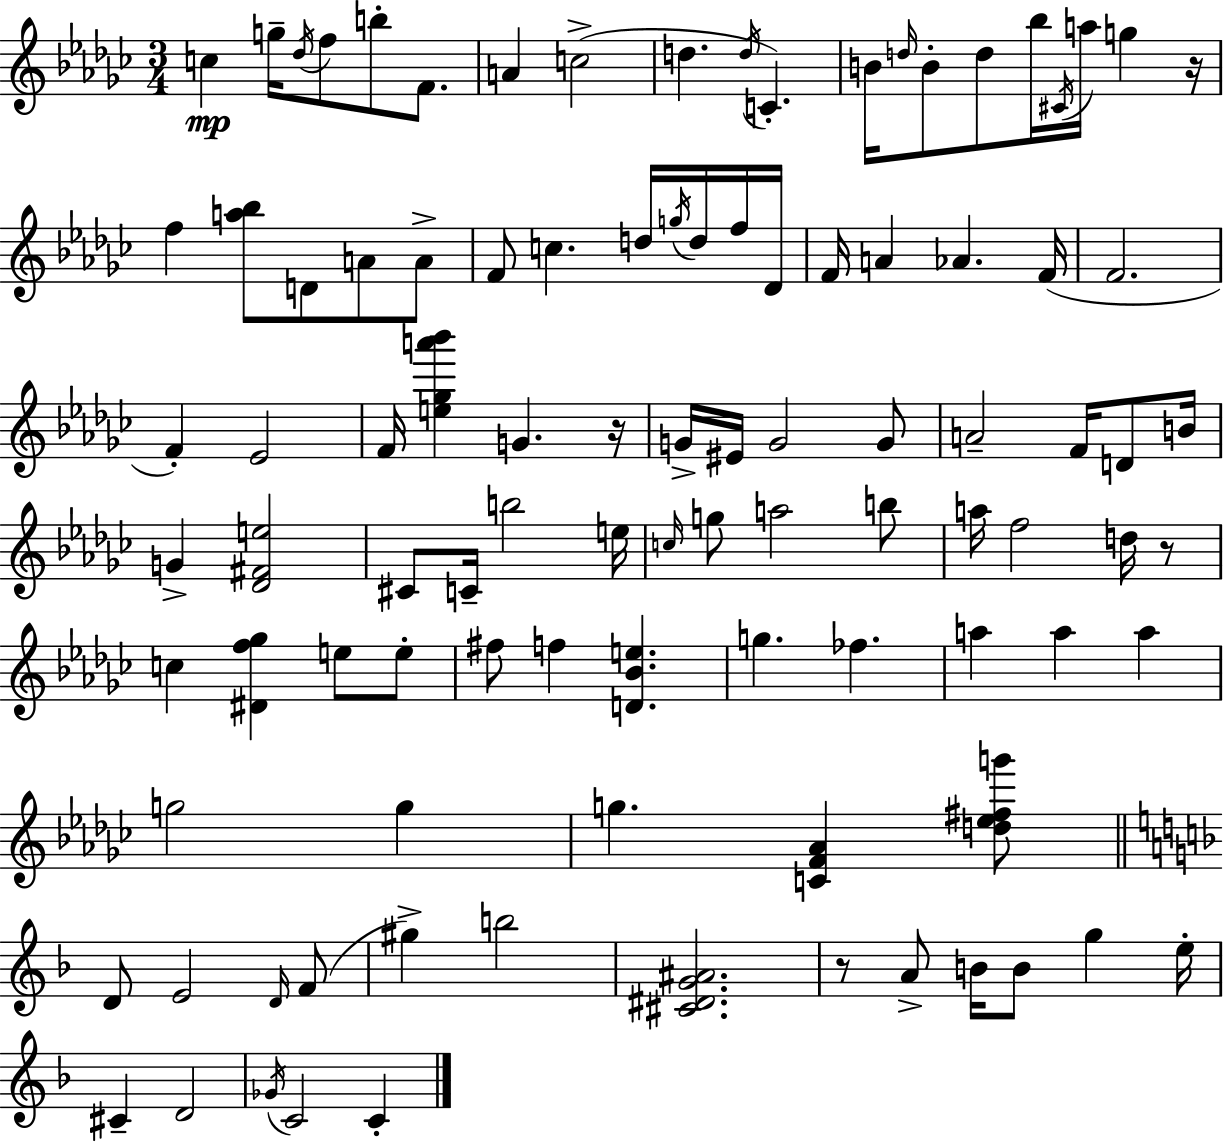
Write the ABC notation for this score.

X:1
T:
M:3/4
L:1/8
K:Ebm
!mp!=c2 !tenuto!=g/2 {/d/2} f .=b F3/2 | =A2 (!accent!=c4 | =d3 {/=d/2} .=C3) | =B/2 {=d/2} .=B =d _b/2 {/^C/2} =a/2 =g2 z/2 |
f2 [=ab] =D =A !accent!=A | F =c3 =d/2 {/=g/2} =d/2 f/2 _D/2 | F/2 =A2 _A3 (F/2 | F6 |
.F2) E4 | F/2 [=eg=a'b']2 =G3 z/2 | !accent!=G/2 ^E/2 =G4 =G | !tenuto!=A4 F/2 =D =B/2 |
!accent!=G2 [D^F=e]4 | ^C !tenuto!=C/2 =b4 =e/2 | {=c/2} =g =a4 =b | =a/2 f4 =d/2 z |
=c2 [^Dfg]2 =e .=e | ^f =f2 [=DB=e]3 | =g3 _f3 | =a2 =a2 =a2 |
=g4 =g2 | =g3 [=CFA]2 [=de^f=g'] ||
K:Dm
D E4 {D/2} (F | !accent!^g2) =b4 | [^C^DG^A]6 | z !accent!A =B/2 =B g2 .e/2 |
!tenuto!^C2 D4 | {/_G/2} C4 .C2 |]